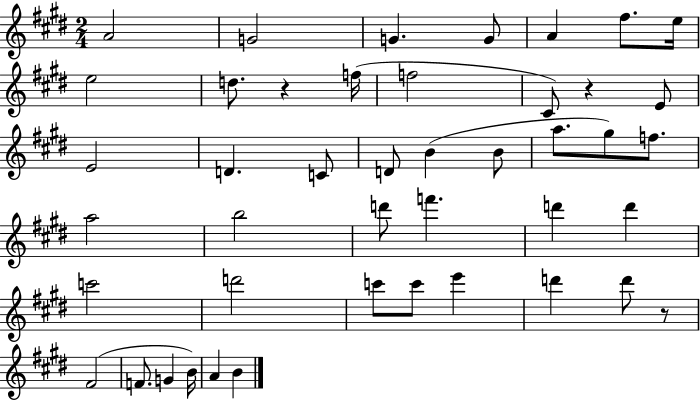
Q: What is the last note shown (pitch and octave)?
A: B4